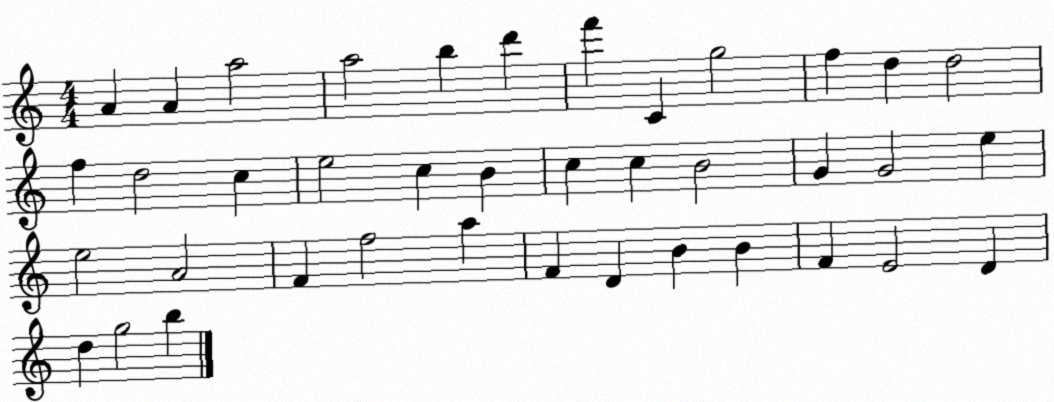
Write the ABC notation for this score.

X:1
T:
M:4/4
L:1/8
K:C
A2 A2 a4 | a4 b2 d'2 | f'2 C2 g4 | f2 d2 d4 |
f2 d4 c2 | e4 c2 B2 | c2 c2 B4 | G2 G4 e2 |
e4 A4 | F2 f4 a2 | F2 D2 B2 B2 | F2 E4 D2 |
d2 g4 b2 |]